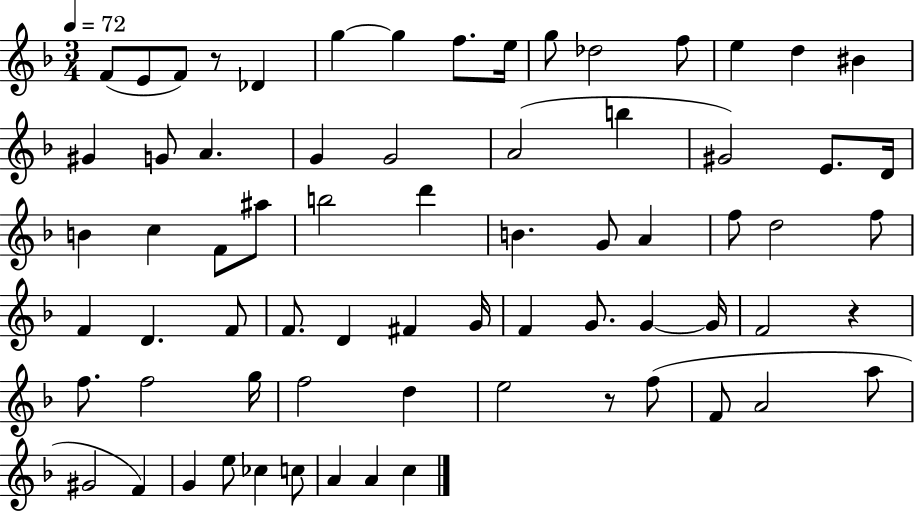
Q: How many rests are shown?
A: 3